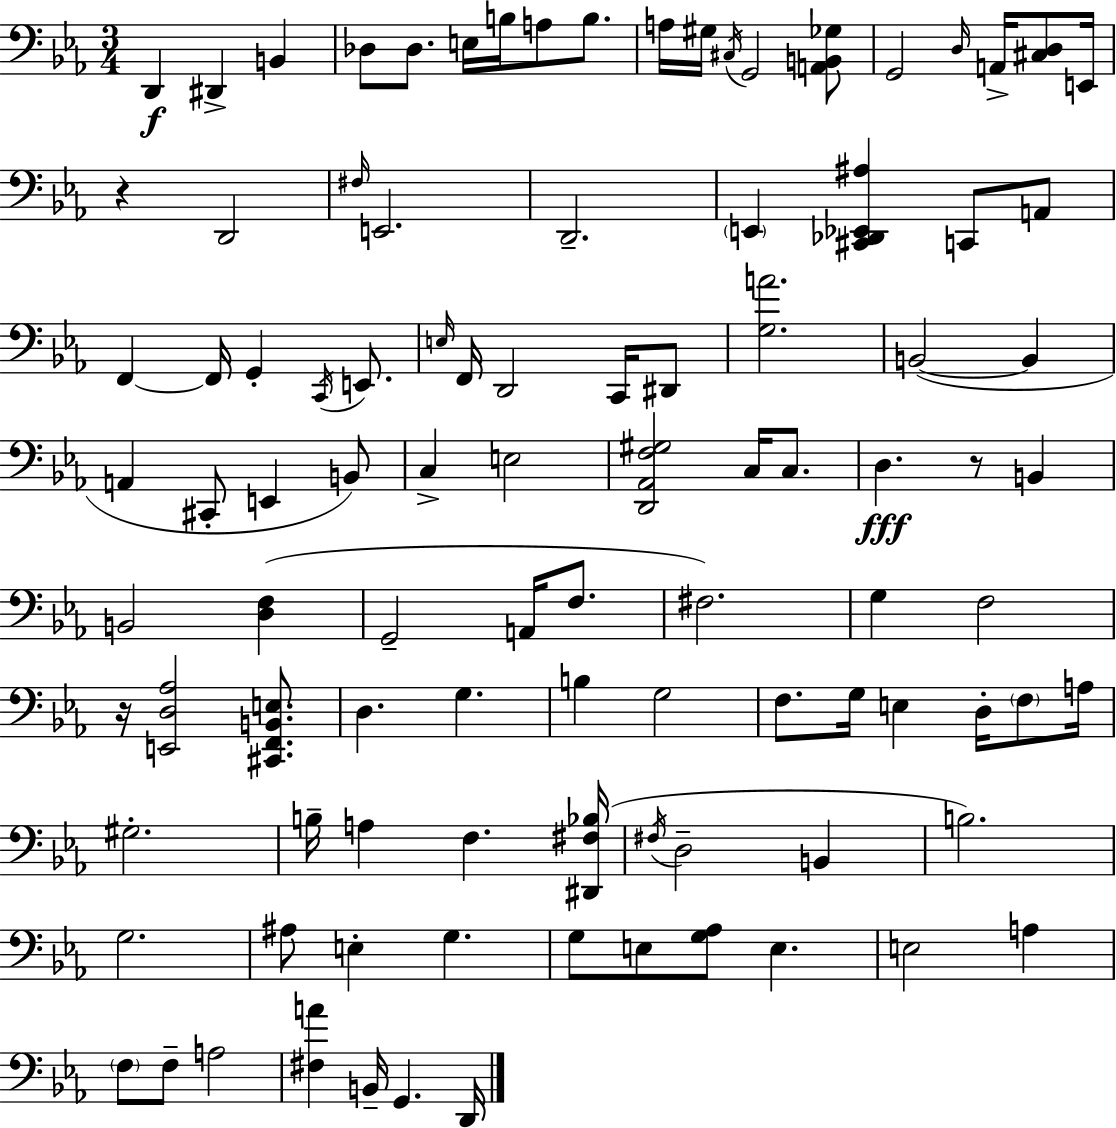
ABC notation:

X:1
T:
M:3/4
L:1/8
K:Cm clef=bass
!f!D,,2 !accent!^D,,2 =B,,2 | _D, _D,3/2 =E,/2 =B,/2 =A, =B,3/2 | =A,/2 ^G,/2 {/^C,/2} =G,,4 [=A,,=B,,_G,] | G,,4 {D,/2} !accent!=A,,/2 [^C,D,] =E,,/2 |
z2 D,,4 | {^F,/2} =E,,6 | !tenuto!D,,6 | =E,,2 [^C,,_D,,_E,,^A,]2 =C,, =A,, |
F,,2- F,,/2 .G,,2 {/C,,/2} =E,,3/2 | {=E,/2} F,,/2 D,,4 C,,/2 ^D,, | [G,=A]6 | (=B,,4- =B,,2 |
=A,,2 .^C,, =E,,2 =B,,) | !accent!C,2 =E,4 | [D,,A,,F,^G,]4 C,/2 C,3/2 | !fff!D,3 z =B,,2 |
=B,,4 ([D,F,]2 | !tenuto!G,,4 =A,,/2 F,3/2 | ^F,6) | G,2 F,4 |
z/2 [=E,,D,A,]4 [^C,,F,,=B,,=E,]3/2 | D,3 G,3 | =B,2 G,4 | F,3/2 G,/2 =E,2 .D,/2 F, =A,/2 |
.^G,6 | !tenuto!=B,/2 =A,2 F,3 ([^D,,^F,_B,]/2 | {/^F,/2} !tenuto!D,4 =B,,2 | =B,6) |
G,6 | ^A, .=E,2 G,3 | G, =E, [G,A,] =E,3 | =E,4 =A,2 |
F, !tenuto!F, =A,4 | [^F,=A]2 !tenuto!=B,,/2 G,,3 D,,/2 |]